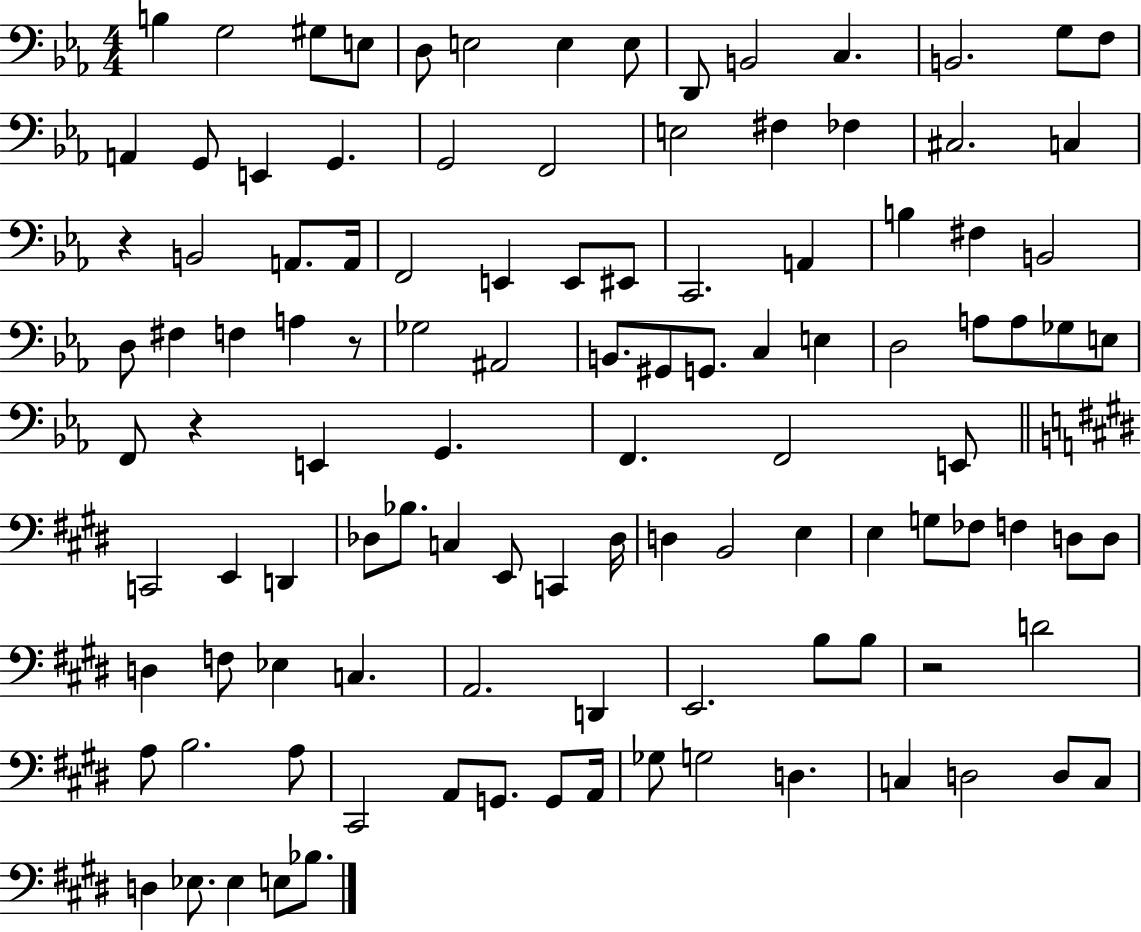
B3/q G3/h G#3/e E3/e D3/e E3/h E3/q E3/e D2/e B2/h C3/q. B2/h. G3/e F3/e A2/q G2/e E2/q G2/q. G2/h F2/h E3/h F#3/q Fb3/q C#3/h. C3/q R/q B2/h A2/e. A2/s F2/h E2/q E2/e E#2/e C2/h. A2/q B3/q F#3/q B2/h D3/e F#3/q F3/q A3/q R/e Gb3/h A#2/h B2/e. G#2/e G2/e. C3/q E3/q D3/h A3/e A3/e Gb3/e E3/e F2/e R/q E2/q G2/q. F2/q. F2/h E2/e C2/h E2/q D2/q Db3/e Bb3/e. C3/q E2/e C2/q Db3/s D3/q B2/h E3/q E3/q G3/e Fb3/e F3/q D3/e D3/e D3/q F3/e Eb3/q C3/q. A2/h. D2/q E2/h. B3/e B3/e R/h D4/h A3/e B3/h. A3/e C#2/h A2/e G2/e. G2/e A2/s Gb3/e G3/h D3/q. C3/q D3/h D3/e C3/e D3/q Eb3/e. Eb3/q E3/e Bb3/e.